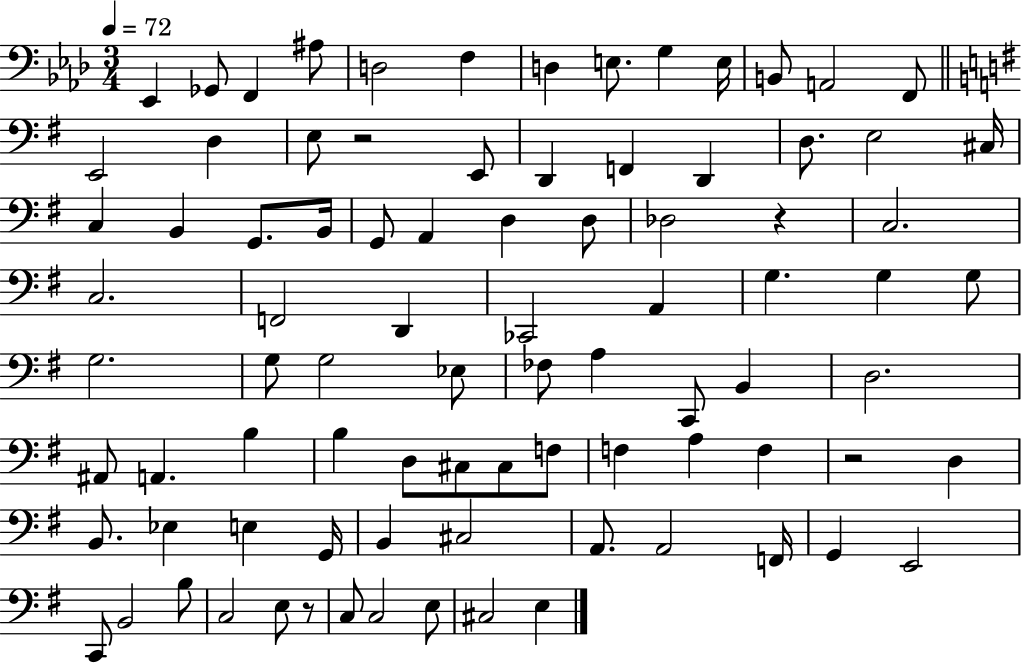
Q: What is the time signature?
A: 3/4